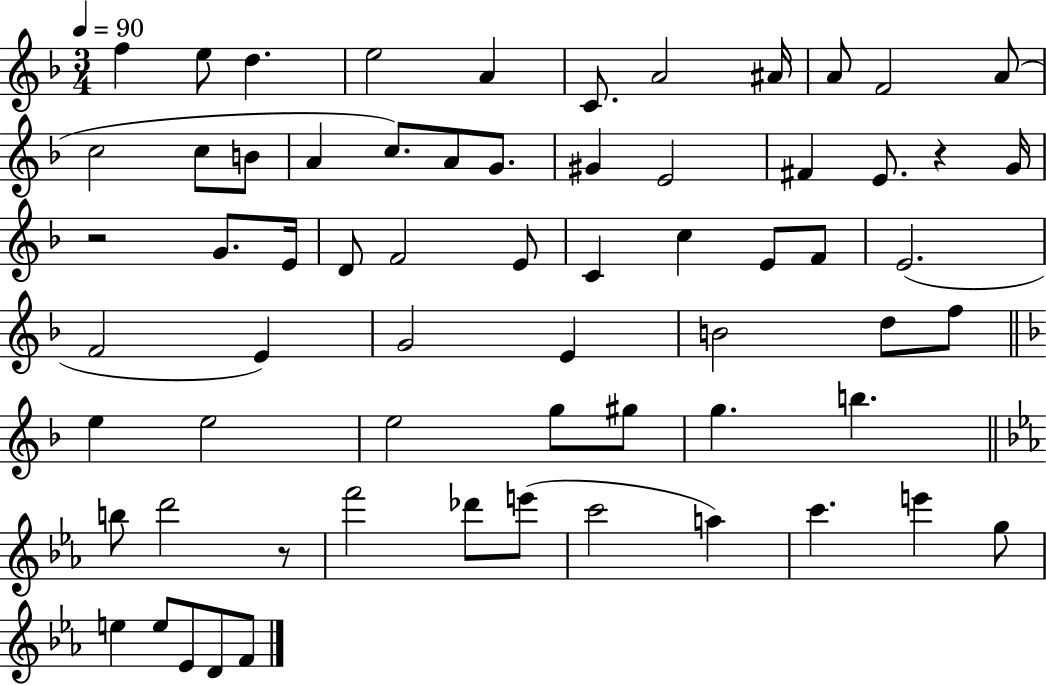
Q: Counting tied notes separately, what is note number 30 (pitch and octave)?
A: C5